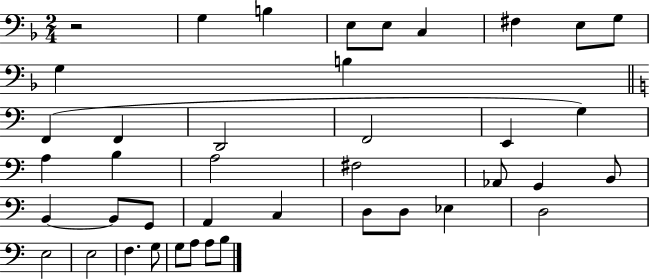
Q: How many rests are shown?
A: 1